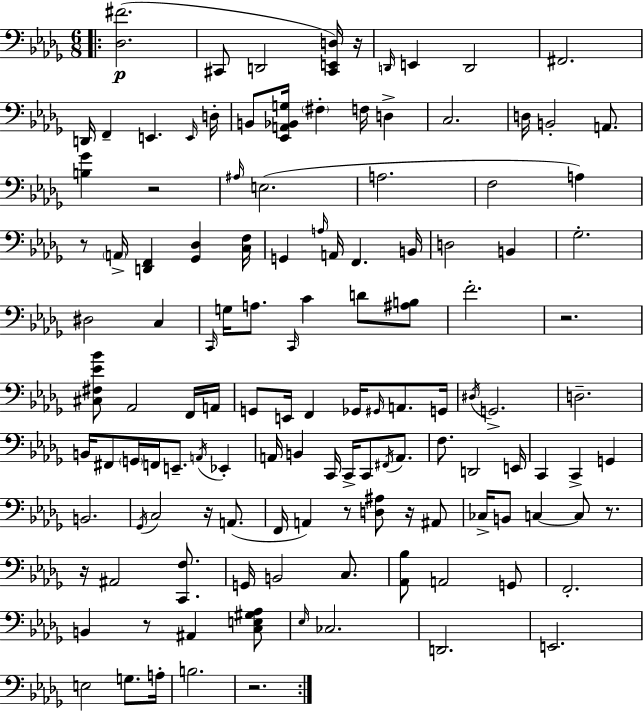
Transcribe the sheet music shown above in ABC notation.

X:1
T:
M:6/8
L:1/8
K:Bbm clef=bass
|: (!p![D,^F]6 | ^C,, =D,,4 [^C,,=E,,=D,]/2) z/2 | {=D,,/2} =E,,2 =D,,4 | ^F,,6 |
=D,,/2 !tenuto!F,,2 =E,,3 {=E,,/2} .=D,/2 | =B,, [E,,=A,,_B,,=G,]/2 .^F,2 =F,/2 !accent!=D,2 | C,6 | =D,/2 .=B,,4 =A,,3/2 |
[=B,G]2 z4 | {^A,/2} (=E,6 | =A,6 | F,4 =A,2) |
z !accent!=A,,/2 [=D,,F,,]2 [G,,_D,]2 [C,F,]/2 | =G,,2 {=A,/2} =A,,/2 F,,3 =B,,/2 | =D,4 =B,,2 | .G,6 |
^D,4 C,2 | {C,,/2} =G,/2 =A,3/2 {C,,/2} C2 =D [^A,=B,] | .F6 | z6 |
[^C,^F,EB] A,,4 =F,,/2 =A,,/2 | =G,, =E,,/2 F,,2 _G,,/2 {^G,,/2} =A,,3/2 =G,,/2 | {/^D,/2} !accent!=G,,6 | !tenuto!=D,6 |
=B,,/2 ^F,, =G,,/2 =F,,/2 !tenuto!=E,,3/2 {/=A,,/2} ._E,,2 | =A,,/2 =B,,2 C,,/2 !accent!C,,/2 C,, {/^F,,/2} =A,,3/2 | F,3/2 =D,,4 =E,,/2 | C,,2 !accent!C,,2 =G,,2 |
=B,,6 | {/G,,/2} C,4 z/2 (=A,,3/2 | F,,/2 =A,,2) z [=D,^A,] z/2 ^A,, | !accent!_C,/2 =B,, =C,2- =C, z3/2 |
z/2 ^A,,4 [C,,F,]3/2 | =G,,/2 =B,,4 C,3/2 | [A,,B,] =A,,4 =G,, | .F,,6 |
=B,,2 z ^A,,2 [C,=E,^G,_A,] | {E,/2} _C,6 | =D,,6 | =E,,6 |
=E,4 =G,3/2 .=A,/2 | =B,6 | z6 :|